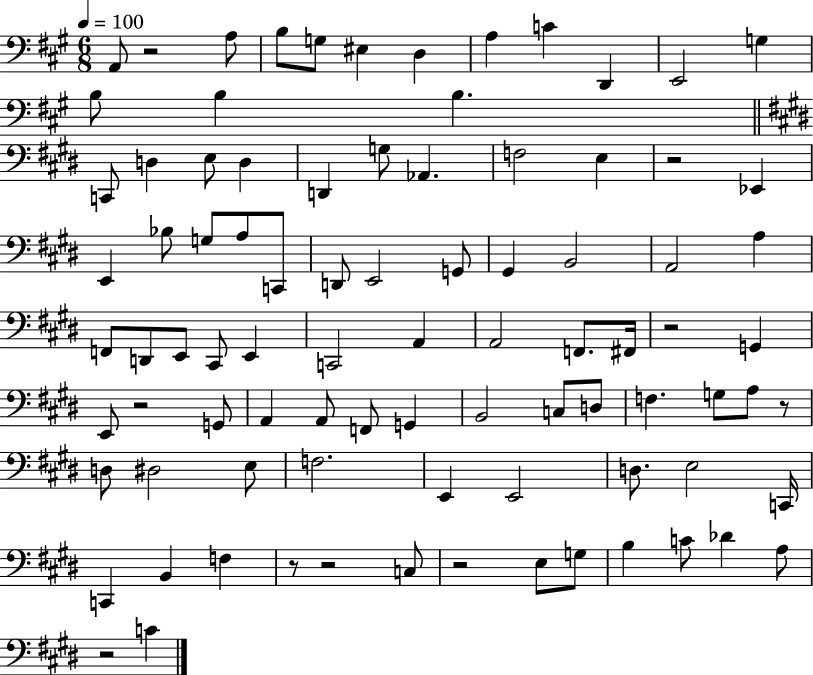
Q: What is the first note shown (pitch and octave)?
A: A2